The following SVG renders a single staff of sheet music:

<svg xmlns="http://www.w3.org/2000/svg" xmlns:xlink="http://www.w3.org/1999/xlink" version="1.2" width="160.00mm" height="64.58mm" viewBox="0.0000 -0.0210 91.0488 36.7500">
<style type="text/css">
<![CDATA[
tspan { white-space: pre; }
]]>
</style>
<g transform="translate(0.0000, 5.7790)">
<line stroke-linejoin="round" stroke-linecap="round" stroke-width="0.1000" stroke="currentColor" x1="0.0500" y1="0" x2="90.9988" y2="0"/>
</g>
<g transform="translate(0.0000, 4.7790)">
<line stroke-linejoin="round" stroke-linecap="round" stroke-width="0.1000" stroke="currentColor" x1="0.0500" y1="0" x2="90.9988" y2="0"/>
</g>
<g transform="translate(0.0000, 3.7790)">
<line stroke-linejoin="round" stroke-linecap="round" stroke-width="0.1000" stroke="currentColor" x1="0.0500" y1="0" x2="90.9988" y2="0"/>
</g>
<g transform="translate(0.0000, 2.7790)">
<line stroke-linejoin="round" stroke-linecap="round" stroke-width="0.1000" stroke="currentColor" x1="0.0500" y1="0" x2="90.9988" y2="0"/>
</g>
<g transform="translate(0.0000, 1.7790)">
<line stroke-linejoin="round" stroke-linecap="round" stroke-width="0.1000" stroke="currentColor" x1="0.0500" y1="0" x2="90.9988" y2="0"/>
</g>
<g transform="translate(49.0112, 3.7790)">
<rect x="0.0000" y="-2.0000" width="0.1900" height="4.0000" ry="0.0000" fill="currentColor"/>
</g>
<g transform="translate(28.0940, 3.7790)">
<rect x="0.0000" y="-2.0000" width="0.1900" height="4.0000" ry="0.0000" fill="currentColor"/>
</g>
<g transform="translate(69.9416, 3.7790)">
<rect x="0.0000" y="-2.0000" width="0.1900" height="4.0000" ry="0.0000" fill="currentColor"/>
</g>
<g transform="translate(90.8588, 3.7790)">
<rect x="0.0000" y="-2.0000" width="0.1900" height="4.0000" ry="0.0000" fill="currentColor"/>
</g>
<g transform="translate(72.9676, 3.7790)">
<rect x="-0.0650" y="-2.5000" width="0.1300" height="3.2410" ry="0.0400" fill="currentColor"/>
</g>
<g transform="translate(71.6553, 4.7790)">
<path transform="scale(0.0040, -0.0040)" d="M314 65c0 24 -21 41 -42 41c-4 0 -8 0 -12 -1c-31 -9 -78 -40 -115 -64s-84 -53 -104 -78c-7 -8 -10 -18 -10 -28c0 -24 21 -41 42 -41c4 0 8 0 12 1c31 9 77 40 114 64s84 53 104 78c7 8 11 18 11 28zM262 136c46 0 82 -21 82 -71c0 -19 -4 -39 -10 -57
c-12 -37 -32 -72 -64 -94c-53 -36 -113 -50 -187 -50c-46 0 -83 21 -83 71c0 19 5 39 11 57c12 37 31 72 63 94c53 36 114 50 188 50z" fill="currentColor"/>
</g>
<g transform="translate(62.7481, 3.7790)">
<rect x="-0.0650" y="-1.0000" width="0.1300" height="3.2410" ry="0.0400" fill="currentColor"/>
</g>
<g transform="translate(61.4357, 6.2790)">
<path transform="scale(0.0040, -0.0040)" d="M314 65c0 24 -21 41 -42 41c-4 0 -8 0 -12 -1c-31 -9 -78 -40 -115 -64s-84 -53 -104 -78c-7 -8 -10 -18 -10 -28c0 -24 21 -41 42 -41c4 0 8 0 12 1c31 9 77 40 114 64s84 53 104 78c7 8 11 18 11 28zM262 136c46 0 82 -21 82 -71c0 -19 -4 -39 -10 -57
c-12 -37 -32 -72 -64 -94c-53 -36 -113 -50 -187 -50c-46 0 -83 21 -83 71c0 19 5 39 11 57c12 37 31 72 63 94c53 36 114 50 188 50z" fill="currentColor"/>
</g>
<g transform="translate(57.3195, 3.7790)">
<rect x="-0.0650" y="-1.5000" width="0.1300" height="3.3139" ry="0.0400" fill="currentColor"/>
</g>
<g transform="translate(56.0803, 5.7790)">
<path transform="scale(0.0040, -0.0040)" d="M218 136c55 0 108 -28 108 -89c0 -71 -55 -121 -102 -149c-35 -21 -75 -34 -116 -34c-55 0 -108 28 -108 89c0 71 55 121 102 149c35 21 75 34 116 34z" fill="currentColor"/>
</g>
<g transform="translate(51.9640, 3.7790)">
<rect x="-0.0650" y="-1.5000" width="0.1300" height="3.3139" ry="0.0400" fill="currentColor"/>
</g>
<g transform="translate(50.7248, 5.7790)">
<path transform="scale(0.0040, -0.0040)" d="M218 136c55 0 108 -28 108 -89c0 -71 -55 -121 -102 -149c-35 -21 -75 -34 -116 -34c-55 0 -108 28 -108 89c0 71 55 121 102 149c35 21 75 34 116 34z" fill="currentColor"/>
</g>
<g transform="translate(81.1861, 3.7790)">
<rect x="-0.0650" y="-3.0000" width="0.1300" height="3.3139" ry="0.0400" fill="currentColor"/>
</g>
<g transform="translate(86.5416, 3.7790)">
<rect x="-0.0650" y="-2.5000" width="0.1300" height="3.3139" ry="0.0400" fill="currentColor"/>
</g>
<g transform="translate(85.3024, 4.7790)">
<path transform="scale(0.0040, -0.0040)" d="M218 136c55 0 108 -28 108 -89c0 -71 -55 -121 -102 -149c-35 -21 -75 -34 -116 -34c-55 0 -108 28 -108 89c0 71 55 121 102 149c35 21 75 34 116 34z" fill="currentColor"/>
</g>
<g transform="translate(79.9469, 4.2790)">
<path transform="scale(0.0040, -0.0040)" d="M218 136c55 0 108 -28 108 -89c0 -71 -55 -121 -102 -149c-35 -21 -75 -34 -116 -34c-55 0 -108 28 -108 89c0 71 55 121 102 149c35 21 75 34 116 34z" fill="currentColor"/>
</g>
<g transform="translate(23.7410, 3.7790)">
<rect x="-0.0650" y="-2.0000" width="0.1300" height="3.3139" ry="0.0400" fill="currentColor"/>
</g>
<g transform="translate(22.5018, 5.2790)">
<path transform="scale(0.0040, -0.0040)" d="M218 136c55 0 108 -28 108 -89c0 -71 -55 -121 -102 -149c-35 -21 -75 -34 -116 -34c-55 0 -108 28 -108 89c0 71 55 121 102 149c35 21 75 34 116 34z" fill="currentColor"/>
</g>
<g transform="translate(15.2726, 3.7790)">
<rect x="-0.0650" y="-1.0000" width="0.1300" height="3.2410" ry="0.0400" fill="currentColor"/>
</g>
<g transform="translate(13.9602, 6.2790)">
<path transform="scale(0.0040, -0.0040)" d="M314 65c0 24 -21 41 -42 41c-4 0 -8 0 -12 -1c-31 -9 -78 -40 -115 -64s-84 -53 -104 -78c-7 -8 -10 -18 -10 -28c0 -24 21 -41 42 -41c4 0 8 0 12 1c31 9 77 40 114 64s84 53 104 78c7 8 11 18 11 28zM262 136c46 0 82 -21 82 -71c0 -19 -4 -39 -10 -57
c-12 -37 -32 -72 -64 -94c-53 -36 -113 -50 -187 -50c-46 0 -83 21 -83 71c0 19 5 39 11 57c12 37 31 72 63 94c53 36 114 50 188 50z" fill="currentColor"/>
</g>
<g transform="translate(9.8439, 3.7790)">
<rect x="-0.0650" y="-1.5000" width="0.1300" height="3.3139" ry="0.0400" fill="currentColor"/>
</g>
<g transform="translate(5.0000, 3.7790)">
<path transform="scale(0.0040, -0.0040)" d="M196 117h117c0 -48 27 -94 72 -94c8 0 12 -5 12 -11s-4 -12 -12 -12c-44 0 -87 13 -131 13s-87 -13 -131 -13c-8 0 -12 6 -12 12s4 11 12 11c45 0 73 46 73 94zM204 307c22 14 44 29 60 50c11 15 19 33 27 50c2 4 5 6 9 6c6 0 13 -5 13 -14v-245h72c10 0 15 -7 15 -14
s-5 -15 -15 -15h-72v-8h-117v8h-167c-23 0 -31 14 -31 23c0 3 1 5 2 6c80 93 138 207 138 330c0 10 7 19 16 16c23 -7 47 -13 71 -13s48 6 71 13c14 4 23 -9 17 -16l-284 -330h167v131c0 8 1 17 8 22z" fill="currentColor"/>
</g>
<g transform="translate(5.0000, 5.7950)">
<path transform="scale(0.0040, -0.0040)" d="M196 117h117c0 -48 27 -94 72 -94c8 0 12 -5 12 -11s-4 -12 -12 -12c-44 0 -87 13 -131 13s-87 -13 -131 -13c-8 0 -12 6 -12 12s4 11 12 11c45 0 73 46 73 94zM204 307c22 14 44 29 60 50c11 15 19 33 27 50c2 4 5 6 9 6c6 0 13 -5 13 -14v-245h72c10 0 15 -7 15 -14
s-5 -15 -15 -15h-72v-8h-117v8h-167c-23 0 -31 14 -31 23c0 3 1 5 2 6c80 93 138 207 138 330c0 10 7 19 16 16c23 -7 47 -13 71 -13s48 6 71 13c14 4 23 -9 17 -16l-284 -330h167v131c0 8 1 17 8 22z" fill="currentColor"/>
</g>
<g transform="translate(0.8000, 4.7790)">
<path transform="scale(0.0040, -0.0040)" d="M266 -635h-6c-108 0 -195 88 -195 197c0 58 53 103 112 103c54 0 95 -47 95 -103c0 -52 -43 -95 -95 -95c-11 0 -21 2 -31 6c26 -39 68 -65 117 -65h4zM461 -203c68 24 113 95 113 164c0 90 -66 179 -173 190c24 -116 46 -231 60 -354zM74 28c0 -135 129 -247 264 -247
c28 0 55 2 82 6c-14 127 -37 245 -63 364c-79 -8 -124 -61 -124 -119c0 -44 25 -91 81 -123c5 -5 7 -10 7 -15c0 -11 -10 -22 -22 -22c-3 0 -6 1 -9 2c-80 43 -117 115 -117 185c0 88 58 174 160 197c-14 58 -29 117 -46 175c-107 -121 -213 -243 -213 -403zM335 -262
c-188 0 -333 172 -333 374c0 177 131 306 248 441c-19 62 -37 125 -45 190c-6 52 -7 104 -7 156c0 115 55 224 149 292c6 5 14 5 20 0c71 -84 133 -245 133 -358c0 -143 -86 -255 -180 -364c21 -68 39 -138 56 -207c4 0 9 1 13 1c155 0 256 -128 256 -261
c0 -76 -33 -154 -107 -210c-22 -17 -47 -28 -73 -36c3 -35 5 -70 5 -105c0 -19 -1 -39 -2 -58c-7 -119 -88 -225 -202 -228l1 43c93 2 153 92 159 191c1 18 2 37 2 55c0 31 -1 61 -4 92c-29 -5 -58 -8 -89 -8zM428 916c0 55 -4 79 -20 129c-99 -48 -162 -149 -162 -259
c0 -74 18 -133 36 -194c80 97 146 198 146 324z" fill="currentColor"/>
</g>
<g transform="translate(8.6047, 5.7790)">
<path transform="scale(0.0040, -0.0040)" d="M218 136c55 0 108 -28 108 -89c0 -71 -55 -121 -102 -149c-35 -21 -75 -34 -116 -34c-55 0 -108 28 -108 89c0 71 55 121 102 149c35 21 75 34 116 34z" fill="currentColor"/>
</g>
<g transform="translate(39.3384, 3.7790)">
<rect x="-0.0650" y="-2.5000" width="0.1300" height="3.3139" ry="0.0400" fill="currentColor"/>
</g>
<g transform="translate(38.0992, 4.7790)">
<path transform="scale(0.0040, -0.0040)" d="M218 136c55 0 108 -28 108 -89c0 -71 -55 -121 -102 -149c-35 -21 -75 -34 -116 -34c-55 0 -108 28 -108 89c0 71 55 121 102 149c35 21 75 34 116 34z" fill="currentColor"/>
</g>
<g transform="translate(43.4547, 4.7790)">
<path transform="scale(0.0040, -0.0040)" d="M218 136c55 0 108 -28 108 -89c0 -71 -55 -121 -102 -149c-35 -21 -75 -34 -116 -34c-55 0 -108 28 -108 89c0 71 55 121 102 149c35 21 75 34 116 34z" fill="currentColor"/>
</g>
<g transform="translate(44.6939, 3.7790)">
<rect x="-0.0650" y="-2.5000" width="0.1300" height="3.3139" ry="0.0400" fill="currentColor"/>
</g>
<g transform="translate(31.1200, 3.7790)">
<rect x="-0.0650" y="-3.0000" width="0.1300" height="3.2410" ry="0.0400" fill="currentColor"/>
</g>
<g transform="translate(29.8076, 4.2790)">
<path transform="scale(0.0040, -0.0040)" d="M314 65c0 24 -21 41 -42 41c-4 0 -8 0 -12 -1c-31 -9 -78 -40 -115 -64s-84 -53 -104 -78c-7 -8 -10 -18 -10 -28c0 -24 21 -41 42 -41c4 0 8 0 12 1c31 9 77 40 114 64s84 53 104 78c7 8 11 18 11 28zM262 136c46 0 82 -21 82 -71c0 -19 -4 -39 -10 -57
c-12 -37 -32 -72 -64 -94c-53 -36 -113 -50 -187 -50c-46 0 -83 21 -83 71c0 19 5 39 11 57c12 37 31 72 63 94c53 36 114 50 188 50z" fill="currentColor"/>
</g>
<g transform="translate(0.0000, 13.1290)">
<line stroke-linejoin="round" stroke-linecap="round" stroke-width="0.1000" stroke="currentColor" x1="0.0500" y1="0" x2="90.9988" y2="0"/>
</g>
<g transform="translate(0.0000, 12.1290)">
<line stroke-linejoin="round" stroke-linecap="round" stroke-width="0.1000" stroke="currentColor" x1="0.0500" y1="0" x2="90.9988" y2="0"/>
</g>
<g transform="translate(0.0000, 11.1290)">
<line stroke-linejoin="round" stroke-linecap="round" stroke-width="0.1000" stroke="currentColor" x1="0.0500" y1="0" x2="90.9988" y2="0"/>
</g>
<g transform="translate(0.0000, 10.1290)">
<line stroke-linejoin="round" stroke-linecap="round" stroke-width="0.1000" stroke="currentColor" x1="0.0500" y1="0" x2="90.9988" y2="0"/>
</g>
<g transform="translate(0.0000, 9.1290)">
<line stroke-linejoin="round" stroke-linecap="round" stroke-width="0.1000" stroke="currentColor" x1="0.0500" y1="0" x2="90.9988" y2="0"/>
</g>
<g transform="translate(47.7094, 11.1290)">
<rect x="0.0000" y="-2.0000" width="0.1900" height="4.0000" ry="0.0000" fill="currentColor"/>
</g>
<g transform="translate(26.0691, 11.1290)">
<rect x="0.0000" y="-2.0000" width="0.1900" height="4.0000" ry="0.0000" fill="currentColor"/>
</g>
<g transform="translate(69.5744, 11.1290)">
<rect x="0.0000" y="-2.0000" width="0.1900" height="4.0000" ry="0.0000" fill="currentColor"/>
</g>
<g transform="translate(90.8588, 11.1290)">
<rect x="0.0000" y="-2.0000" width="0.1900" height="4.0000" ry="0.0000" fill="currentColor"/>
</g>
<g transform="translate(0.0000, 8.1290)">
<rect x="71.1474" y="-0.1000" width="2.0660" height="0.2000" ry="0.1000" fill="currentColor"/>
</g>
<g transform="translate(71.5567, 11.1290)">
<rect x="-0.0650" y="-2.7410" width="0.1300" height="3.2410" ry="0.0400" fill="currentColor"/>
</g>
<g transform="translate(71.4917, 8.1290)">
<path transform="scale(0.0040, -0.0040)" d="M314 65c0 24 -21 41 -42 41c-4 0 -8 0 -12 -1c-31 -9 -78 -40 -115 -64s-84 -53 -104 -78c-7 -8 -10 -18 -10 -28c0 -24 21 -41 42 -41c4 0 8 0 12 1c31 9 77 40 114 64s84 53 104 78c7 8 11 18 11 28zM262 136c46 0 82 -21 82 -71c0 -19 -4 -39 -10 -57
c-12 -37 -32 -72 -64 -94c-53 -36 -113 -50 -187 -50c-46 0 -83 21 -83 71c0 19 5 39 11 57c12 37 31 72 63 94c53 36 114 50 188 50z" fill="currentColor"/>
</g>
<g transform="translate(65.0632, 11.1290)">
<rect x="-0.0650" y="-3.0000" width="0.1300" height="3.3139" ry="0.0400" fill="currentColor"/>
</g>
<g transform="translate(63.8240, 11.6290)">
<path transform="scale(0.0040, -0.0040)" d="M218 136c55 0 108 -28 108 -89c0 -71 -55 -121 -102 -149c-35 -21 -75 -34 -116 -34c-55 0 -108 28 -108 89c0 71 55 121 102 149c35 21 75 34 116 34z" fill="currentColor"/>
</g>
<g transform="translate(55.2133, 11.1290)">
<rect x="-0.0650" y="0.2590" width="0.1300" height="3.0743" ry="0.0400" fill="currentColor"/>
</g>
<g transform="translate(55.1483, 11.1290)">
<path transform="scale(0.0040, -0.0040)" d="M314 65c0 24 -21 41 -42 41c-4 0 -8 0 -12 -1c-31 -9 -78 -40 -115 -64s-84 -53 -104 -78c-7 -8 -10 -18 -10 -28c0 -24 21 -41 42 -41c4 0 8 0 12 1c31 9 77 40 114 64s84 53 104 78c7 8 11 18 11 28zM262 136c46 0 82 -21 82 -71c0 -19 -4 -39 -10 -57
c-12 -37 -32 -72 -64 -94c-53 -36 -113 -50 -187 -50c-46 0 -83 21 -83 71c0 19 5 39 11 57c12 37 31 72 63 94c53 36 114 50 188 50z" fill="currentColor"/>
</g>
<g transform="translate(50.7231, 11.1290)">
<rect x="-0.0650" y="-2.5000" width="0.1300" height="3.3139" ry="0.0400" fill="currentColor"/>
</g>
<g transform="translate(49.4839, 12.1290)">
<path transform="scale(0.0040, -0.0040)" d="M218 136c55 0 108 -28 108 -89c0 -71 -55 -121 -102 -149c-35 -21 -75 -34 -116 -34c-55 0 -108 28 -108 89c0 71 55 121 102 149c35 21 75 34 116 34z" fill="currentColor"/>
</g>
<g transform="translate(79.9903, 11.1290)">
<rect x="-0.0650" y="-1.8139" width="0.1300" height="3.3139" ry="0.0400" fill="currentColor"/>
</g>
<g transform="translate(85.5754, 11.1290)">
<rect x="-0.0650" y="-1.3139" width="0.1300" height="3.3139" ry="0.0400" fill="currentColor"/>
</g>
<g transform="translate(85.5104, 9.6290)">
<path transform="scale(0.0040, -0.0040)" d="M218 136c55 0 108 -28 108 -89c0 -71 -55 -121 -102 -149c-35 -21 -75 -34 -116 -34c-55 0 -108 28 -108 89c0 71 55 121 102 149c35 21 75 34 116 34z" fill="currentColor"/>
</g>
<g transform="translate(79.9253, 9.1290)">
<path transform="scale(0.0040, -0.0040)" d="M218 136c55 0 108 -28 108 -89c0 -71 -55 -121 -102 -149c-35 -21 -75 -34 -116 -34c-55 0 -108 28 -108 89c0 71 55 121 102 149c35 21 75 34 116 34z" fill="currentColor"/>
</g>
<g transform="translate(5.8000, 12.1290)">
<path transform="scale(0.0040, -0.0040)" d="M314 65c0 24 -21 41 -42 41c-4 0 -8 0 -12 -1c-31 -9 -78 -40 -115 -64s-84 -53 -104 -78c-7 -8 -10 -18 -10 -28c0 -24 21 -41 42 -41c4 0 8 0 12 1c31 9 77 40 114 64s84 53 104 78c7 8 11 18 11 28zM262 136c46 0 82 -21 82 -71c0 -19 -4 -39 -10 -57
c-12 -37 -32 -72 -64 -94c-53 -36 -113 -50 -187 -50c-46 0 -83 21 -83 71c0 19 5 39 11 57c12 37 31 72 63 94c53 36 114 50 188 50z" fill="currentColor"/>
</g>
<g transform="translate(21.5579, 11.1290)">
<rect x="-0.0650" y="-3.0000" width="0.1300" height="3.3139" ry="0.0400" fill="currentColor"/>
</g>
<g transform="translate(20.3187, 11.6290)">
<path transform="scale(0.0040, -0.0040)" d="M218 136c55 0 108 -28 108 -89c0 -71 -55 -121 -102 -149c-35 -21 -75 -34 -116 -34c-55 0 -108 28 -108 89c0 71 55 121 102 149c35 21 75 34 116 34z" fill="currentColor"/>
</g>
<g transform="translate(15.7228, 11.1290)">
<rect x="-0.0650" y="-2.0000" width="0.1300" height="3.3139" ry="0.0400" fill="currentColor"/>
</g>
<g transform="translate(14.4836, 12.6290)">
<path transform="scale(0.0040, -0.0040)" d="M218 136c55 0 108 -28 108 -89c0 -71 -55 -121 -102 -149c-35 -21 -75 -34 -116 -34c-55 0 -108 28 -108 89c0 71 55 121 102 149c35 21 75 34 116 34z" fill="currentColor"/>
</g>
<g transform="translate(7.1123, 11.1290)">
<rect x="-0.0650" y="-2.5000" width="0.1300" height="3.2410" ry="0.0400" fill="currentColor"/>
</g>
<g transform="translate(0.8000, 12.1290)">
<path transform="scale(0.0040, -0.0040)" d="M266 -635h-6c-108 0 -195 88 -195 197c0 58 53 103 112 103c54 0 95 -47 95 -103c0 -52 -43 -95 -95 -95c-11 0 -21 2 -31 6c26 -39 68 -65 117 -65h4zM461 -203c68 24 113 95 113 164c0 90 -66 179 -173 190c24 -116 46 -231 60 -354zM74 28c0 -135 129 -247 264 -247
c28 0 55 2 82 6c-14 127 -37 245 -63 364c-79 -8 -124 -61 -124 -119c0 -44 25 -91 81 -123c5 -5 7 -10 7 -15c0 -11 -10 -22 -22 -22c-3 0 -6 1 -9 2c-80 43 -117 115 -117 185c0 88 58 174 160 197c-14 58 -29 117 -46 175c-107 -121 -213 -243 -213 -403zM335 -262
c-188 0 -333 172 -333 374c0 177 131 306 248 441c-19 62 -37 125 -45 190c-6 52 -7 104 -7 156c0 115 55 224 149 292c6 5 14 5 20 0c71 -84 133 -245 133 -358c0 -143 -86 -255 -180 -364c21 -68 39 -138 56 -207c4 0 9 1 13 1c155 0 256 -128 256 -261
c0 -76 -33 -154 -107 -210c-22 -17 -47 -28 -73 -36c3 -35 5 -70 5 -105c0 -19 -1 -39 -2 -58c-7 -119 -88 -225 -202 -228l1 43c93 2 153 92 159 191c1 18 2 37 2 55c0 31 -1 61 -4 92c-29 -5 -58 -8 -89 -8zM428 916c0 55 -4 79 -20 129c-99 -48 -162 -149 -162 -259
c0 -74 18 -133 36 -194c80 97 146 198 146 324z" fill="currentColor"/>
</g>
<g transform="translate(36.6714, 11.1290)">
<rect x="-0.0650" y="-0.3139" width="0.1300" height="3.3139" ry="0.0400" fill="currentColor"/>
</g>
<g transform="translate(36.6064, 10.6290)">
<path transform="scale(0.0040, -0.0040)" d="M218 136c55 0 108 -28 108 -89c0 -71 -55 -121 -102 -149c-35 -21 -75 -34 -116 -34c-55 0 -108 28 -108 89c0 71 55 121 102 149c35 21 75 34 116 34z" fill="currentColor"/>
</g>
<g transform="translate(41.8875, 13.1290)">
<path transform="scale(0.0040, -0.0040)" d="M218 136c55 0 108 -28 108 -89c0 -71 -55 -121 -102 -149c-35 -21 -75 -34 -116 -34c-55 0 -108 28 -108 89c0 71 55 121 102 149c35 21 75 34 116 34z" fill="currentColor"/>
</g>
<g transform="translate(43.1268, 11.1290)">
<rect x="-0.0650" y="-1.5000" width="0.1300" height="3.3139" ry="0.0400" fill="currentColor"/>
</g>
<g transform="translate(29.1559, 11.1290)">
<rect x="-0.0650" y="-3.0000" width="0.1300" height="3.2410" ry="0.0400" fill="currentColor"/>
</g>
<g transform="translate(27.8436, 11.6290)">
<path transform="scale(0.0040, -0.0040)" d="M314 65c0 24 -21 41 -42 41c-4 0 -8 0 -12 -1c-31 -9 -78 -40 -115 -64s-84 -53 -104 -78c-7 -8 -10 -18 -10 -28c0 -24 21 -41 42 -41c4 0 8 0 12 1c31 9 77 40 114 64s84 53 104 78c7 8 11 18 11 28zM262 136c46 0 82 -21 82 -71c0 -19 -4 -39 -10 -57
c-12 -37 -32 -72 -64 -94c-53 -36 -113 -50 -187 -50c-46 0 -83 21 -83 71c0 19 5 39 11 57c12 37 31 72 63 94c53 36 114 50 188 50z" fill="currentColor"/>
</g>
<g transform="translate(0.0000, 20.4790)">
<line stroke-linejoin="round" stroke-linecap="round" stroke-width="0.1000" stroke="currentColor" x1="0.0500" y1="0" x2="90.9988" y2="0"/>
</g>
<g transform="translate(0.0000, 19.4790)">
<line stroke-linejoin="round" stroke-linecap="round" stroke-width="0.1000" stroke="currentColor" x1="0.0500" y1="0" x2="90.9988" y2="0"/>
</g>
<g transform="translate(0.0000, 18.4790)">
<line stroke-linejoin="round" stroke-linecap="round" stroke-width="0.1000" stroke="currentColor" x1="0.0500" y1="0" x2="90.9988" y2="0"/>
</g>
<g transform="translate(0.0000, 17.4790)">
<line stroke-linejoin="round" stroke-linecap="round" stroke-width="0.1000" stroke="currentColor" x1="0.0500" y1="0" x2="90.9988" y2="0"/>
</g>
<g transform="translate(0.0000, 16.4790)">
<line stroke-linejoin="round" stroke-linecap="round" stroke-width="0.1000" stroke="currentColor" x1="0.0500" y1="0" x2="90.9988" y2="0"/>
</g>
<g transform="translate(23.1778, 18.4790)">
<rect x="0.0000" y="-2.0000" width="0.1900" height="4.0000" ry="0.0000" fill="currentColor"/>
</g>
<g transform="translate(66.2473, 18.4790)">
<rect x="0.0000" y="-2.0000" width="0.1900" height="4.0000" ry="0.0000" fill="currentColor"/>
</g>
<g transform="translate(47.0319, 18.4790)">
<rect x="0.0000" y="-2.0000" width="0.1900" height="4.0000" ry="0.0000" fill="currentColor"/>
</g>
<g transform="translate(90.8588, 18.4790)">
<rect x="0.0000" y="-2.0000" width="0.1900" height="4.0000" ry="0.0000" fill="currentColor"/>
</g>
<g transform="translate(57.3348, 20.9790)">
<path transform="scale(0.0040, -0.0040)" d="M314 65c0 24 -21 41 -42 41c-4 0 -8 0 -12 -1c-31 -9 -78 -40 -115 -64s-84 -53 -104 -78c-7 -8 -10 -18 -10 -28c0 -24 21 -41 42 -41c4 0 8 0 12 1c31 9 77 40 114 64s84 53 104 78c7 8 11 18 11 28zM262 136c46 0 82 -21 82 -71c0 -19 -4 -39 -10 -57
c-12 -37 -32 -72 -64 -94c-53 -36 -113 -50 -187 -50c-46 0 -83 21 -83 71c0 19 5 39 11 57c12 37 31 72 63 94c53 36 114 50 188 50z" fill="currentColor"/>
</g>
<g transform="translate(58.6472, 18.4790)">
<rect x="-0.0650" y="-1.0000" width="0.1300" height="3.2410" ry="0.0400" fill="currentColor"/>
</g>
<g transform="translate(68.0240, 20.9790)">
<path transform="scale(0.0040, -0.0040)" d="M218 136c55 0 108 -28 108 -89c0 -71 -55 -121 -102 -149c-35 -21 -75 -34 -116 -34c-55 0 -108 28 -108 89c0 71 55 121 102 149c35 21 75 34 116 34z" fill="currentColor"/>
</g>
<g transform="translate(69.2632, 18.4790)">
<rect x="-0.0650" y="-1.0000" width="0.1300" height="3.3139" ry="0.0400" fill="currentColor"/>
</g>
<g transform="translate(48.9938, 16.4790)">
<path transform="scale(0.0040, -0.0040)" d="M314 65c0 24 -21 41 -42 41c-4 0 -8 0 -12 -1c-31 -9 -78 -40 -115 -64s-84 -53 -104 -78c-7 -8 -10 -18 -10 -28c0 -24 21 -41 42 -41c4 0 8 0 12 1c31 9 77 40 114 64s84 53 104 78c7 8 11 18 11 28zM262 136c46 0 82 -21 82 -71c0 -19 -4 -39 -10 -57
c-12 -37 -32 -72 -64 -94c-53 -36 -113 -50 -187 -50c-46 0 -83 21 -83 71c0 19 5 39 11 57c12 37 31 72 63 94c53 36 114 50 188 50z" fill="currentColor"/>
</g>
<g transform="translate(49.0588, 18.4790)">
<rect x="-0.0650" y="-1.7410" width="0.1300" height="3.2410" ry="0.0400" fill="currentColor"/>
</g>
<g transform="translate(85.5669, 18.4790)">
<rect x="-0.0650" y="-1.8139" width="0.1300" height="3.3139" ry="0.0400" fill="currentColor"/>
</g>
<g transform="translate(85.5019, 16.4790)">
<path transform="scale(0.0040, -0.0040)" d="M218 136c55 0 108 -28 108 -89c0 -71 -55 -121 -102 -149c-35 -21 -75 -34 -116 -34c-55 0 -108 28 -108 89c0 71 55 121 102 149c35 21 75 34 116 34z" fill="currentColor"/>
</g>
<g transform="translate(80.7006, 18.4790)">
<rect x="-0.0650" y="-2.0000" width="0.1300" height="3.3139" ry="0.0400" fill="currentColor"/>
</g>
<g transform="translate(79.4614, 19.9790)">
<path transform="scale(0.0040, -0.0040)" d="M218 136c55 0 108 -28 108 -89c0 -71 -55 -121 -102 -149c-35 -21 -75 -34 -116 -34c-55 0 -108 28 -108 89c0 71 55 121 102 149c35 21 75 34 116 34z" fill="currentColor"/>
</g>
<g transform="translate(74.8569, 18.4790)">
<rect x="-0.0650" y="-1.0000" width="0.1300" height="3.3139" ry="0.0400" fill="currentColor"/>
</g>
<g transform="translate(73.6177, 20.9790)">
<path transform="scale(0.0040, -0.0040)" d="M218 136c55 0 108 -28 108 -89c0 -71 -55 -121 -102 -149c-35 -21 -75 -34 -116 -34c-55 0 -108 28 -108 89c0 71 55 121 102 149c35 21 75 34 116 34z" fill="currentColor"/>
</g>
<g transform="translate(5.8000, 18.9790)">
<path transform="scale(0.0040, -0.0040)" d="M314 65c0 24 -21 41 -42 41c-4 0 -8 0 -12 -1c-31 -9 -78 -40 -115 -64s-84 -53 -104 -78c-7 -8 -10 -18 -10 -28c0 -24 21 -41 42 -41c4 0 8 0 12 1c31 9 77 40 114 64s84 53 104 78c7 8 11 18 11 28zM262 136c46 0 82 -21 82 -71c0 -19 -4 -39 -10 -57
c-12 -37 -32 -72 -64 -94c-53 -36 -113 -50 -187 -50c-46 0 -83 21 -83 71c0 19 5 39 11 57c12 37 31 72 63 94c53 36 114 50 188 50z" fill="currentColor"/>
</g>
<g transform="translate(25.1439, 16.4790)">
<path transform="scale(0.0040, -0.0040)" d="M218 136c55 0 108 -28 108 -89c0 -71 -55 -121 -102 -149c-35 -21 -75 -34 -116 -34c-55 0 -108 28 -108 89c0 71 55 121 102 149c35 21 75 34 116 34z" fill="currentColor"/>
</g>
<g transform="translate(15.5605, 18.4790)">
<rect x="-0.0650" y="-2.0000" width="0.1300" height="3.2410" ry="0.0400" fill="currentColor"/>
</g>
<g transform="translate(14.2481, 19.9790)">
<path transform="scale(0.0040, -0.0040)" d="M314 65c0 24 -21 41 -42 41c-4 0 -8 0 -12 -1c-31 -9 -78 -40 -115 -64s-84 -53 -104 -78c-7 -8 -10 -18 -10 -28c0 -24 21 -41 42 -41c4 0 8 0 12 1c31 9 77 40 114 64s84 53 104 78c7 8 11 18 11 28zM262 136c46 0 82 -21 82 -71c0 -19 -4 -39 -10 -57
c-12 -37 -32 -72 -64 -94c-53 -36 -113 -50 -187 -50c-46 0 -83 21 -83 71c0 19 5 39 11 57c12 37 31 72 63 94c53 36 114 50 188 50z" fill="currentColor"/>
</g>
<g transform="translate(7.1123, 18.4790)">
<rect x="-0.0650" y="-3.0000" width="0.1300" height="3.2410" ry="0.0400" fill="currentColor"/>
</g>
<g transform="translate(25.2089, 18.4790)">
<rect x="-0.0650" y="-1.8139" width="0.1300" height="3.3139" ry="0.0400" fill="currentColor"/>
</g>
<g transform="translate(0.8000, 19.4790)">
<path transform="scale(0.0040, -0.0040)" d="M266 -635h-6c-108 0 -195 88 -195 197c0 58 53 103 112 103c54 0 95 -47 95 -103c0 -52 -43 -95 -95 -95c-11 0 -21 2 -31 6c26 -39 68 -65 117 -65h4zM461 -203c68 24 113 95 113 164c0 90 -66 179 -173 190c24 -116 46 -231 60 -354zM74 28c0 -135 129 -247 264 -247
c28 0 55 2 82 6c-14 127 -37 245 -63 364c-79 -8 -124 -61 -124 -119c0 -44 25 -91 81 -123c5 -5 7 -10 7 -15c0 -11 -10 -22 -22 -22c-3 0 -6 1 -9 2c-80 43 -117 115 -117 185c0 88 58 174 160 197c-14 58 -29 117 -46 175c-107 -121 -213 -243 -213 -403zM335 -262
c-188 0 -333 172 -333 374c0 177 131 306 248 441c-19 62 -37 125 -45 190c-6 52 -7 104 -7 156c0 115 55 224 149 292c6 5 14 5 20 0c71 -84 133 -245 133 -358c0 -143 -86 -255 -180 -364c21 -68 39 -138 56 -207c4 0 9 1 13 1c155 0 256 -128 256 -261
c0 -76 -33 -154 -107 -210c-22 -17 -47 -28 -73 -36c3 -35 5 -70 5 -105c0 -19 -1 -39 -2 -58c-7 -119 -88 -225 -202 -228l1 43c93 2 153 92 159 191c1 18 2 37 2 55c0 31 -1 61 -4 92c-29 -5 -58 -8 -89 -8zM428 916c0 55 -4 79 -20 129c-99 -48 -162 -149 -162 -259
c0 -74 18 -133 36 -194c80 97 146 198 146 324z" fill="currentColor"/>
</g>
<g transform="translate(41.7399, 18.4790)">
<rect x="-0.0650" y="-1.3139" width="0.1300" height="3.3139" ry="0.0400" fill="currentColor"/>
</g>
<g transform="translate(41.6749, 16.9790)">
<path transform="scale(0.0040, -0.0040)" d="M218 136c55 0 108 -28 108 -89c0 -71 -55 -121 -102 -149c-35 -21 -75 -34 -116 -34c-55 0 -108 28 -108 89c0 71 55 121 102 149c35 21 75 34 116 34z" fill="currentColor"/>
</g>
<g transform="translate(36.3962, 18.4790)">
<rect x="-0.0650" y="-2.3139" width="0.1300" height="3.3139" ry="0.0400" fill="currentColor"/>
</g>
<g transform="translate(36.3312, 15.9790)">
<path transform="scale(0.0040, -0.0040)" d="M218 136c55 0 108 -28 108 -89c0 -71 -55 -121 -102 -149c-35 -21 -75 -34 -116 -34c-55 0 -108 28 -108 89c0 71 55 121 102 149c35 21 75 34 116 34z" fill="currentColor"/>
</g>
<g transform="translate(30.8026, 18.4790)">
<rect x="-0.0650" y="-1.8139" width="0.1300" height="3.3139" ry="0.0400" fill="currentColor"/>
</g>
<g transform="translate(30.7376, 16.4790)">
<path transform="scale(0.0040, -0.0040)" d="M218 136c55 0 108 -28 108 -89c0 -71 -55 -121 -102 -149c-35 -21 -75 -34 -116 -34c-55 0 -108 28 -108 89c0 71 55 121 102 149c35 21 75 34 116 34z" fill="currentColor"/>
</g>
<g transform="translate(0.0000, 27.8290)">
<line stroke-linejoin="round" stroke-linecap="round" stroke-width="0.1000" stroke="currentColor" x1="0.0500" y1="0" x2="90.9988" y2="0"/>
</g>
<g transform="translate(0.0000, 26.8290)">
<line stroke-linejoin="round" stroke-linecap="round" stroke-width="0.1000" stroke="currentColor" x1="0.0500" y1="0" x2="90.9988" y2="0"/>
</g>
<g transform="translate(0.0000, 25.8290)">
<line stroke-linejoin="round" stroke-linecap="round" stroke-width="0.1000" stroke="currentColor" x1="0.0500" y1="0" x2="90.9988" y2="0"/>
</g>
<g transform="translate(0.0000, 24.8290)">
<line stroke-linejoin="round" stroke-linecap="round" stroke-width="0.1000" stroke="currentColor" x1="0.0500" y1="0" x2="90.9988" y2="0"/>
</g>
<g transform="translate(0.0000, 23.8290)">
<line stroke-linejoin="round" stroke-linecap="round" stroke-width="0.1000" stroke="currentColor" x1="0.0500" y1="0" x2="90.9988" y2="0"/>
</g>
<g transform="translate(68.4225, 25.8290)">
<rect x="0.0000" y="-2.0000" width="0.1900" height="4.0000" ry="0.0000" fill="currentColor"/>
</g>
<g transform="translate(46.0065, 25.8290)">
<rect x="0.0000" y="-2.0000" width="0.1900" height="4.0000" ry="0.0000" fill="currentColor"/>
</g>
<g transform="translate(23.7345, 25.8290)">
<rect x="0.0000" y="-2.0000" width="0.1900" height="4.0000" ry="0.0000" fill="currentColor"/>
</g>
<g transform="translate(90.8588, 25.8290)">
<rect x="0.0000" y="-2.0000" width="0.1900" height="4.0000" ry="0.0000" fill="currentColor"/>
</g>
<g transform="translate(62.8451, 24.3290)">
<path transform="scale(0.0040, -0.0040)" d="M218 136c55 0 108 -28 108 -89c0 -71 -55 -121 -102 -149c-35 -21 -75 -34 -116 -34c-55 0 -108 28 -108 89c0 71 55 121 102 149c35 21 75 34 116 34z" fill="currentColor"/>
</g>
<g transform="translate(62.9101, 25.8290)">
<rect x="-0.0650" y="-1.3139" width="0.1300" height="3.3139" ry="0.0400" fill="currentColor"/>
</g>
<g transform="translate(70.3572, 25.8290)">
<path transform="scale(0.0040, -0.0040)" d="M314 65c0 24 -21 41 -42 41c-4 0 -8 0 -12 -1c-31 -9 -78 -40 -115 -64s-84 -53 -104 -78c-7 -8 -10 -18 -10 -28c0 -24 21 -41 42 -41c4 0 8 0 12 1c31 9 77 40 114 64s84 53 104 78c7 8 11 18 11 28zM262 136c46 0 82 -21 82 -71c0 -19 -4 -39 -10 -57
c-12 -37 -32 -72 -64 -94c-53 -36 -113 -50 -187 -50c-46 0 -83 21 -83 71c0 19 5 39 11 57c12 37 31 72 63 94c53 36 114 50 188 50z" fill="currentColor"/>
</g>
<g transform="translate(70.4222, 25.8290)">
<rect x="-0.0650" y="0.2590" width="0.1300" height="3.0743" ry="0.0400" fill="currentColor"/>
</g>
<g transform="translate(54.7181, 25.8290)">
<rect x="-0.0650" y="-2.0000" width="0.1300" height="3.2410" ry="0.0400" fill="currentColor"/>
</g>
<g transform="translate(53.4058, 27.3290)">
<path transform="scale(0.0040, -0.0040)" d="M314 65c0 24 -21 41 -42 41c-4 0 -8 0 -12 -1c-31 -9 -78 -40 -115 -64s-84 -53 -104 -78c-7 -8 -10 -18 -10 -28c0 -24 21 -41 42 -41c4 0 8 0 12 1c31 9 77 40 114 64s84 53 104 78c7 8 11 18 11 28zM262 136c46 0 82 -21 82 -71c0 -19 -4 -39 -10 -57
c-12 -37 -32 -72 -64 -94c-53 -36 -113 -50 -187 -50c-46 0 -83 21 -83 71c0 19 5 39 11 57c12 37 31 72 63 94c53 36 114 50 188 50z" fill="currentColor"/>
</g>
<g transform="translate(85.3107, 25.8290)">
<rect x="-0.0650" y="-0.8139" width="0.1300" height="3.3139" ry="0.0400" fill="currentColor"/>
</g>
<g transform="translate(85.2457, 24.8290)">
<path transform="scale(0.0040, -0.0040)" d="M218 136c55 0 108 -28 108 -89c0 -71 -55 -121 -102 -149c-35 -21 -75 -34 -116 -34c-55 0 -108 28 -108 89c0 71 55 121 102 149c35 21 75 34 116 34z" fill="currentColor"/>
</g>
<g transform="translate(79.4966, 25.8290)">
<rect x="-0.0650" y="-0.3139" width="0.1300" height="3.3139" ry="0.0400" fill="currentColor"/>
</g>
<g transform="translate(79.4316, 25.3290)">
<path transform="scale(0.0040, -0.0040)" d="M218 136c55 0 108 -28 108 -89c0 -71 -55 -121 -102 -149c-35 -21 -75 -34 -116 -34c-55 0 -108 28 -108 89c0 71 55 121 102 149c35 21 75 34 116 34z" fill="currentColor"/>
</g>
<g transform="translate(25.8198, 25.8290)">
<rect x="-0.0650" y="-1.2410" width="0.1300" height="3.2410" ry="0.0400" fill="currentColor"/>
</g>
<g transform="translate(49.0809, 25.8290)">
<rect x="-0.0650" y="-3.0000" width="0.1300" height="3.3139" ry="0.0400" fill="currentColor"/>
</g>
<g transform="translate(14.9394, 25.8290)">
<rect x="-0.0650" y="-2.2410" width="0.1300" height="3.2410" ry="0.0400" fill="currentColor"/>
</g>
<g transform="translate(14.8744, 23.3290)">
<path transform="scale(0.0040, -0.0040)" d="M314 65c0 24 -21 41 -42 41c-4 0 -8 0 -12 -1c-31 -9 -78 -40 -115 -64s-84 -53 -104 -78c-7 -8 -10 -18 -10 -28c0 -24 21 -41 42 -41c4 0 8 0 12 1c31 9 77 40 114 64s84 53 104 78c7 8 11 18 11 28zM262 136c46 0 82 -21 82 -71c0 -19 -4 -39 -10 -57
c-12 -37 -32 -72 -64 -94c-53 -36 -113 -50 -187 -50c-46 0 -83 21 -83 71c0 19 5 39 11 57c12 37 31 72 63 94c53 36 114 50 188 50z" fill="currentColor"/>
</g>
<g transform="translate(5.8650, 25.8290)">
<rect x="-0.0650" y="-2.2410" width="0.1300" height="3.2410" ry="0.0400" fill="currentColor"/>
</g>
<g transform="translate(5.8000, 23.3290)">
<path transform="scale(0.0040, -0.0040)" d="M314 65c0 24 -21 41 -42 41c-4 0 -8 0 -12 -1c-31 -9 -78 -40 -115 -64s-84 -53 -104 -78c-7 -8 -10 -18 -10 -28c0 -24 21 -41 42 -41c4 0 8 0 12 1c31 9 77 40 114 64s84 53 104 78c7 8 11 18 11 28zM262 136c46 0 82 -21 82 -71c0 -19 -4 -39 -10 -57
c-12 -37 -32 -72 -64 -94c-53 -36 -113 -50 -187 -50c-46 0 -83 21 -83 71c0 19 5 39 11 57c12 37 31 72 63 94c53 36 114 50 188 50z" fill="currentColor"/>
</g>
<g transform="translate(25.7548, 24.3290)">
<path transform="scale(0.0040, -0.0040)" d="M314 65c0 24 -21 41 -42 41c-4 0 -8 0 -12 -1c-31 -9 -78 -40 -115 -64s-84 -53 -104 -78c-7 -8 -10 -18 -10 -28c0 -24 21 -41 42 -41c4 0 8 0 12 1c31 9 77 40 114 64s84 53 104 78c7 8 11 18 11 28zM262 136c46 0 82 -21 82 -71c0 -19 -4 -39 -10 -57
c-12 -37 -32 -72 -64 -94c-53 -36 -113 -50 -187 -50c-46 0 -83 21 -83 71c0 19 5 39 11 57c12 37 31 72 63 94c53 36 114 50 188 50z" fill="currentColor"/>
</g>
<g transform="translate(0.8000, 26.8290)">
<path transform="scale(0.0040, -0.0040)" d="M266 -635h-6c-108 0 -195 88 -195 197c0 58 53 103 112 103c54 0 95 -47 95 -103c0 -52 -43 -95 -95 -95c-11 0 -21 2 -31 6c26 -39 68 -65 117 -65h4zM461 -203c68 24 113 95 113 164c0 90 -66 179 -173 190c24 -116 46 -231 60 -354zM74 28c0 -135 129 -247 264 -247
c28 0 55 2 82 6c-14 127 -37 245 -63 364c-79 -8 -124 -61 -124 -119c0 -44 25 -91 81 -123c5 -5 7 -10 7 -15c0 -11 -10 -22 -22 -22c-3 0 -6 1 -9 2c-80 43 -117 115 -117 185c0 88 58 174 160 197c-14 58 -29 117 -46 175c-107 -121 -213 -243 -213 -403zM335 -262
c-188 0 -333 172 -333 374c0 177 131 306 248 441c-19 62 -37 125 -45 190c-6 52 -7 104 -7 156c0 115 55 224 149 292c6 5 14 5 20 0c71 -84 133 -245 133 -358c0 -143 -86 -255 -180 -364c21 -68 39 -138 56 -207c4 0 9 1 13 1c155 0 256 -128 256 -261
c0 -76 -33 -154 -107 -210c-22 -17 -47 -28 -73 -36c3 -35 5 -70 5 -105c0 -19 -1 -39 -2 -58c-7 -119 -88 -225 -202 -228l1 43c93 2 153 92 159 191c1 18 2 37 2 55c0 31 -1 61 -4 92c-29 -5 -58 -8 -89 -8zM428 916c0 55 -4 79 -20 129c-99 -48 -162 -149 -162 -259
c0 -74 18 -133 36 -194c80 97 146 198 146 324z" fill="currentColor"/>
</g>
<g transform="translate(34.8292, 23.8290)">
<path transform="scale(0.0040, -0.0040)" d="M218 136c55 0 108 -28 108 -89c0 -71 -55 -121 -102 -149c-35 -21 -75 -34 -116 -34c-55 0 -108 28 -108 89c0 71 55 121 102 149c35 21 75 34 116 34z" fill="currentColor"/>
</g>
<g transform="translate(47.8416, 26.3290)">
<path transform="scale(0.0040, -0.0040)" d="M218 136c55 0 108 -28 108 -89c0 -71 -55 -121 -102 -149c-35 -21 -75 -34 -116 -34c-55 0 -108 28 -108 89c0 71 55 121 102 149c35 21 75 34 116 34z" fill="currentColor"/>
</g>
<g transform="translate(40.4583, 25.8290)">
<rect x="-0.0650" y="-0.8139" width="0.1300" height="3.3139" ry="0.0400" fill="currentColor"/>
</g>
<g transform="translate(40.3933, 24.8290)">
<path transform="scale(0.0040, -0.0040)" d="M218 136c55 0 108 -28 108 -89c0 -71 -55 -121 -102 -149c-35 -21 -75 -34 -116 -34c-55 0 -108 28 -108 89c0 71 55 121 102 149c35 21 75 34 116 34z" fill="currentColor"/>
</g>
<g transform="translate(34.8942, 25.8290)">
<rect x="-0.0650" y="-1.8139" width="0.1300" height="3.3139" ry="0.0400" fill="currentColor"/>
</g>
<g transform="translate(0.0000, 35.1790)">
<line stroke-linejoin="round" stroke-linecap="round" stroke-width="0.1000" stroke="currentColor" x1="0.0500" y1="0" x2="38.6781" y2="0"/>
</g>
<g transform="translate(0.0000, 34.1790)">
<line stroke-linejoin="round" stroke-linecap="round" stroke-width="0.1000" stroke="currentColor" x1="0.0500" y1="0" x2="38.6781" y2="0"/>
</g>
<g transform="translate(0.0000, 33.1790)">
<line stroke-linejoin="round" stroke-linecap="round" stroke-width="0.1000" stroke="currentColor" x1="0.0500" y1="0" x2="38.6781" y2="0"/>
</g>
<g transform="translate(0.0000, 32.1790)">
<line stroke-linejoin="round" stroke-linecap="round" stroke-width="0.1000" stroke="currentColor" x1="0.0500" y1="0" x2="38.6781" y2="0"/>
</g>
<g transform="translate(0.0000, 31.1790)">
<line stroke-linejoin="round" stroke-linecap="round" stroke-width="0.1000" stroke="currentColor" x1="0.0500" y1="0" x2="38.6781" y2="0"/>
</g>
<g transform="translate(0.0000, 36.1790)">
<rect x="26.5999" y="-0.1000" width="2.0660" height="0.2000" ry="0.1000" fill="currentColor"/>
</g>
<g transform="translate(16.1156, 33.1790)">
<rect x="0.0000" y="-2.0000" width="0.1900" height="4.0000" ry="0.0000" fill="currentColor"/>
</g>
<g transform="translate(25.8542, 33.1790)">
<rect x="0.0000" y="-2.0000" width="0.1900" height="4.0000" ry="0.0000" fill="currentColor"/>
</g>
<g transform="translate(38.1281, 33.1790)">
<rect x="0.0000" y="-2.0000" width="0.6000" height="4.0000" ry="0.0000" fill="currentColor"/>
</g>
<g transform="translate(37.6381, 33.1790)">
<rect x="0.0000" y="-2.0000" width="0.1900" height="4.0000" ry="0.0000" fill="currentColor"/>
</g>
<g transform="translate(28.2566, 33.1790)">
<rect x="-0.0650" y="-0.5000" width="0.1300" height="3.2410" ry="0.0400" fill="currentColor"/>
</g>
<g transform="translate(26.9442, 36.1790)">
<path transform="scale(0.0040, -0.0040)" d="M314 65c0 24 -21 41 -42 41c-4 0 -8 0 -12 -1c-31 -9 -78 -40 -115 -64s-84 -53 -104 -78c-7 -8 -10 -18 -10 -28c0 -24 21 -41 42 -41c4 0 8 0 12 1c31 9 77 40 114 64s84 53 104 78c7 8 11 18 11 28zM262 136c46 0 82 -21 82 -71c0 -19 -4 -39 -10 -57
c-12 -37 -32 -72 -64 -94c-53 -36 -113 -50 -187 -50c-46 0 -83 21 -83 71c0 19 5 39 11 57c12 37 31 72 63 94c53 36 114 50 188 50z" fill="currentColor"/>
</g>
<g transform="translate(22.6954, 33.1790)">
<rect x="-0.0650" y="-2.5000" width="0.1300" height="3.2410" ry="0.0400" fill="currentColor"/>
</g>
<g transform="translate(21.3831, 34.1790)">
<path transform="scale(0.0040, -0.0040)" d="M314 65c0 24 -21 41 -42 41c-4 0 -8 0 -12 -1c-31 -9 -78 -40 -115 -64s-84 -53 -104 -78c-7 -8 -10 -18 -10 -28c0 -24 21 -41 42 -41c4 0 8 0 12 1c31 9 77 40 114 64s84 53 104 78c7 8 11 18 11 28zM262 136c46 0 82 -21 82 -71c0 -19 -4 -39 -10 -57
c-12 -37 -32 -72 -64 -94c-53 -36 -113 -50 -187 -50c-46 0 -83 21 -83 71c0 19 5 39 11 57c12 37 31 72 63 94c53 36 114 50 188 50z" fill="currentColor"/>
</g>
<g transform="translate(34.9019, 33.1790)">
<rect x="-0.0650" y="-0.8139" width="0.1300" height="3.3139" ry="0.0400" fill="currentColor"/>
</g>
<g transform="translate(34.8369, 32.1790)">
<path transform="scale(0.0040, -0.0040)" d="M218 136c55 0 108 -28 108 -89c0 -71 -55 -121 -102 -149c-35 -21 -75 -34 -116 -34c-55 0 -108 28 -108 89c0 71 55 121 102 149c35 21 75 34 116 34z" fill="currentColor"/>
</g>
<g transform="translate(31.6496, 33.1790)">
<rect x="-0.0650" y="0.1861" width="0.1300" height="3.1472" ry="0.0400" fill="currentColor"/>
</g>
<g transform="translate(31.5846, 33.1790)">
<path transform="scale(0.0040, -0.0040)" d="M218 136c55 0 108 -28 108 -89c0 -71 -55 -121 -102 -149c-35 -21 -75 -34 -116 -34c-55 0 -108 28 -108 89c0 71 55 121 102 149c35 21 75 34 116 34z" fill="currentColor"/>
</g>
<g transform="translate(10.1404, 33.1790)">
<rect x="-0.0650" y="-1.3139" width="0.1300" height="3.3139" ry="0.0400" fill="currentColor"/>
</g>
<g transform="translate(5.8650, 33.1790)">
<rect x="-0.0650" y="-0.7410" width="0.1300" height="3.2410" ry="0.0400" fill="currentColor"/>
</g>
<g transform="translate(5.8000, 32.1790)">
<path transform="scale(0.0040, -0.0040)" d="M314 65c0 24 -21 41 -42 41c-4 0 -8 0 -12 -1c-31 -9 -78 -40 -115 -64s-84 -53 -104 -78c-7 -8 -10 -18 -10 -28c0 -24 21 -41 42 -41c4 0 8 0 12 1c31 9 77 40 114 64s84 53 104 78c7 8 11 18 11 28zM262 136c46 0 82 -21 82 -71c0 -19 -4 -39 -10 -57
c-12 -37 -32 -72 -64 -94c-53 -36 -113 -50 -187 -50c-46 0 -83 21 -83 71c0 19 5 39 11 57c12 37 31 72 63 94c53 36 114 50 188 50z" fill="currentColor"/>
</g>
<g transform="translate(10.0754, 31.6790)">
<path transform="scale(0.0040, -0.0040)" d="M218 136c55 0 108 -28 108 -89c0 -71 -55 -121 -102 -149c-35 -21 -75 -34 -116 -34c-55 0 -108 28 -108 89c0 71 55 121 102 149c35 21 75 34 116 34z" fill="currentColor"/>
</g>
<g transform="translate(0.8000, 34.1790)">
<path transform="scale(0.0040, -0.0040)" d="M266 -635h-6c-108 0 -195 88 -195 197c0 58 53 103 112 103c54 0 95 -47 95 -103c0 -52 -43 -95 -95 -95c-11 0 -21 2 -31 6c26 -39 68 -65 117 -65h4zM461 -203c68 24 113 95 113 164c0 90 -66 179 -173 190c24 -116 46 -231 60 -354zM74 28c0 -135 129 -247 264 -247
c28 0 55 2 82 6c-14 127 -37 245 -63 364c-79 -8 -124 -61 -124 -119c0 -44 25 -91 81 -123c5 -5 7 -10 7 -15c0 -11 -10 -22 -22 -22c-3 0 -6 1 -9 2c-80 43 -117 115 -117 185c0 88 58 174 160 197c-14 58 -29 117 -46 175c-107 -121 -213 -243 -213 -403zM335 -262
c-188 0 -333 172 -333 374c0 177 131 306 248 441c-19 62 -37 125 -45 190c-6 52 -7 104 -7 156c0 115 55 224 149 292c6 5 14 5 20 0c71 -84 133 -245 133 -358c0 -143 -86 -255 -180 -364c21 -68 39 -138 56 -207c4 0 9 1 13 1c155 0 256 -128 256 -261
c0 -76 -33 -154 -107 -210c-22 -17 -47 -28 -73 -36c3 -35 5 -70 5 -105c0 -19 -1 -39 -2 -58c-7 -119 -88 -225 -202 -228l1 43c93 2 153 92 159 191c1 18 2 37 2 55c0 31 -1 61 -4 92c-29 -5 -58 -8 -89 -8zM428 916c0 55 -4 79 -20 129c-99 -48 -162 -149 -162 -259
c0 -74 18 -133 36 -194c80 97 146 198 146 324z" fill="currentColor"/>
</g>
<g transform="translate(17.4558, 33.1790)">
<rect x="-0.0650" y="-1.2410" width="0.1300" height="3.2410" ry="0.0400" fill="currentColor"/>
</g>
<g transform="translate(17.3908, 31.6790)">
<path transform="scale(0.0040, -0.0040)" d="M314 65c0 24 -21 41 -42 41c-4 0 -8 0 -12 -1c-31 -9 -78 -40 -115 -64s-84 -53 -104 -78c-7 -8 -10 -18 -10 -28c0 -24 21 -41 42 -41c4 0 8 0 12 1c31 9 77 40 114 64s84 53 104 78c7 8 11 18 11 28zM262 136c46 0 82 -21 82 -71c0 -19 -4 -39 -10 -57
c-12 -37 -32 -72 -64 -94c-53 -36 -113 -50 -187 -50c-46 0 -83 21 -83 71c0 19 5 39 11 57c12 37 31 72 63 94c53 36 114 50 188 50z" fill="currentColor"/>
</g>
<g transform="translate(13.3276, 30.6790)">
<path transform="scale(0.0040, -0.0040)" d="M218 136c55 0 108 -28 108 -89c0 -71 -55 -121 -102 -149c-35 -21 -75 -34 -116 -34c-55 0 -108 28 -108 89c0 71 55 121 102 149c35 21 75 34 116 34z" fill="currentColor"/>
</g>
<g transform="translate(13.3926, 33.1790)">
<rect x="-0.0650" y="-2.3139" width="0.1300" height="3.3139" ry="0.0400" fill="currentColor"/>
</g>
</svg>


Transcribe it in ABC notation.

X:1
T:
M:4/4
L:1/8
K:C
E2 D4 F2 | A4 G2 G2 | E2 E2 D4 | G4 A2 G2 |
G4 F2 A2 | A4 c2 E2 | G2 B4 A2 | a4 f2 e2 |
A4 F4 | f2 f2 g2 e2 | f4 D4 | D2 D2 F2 f2 |
g4 g4 | e4 f2 d2 | A2 F4 e2 | B4 c2 d2 |
d4 e2 g2 | e4 G4 | C4 B2 d2 |]